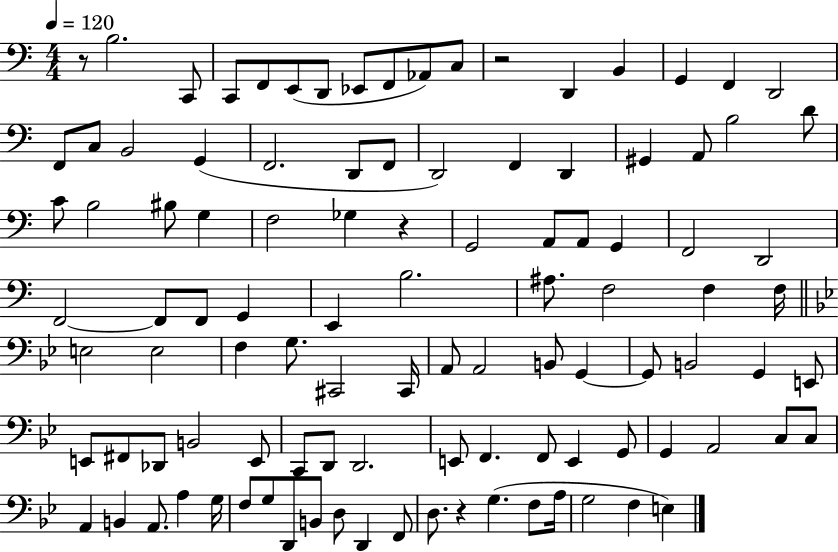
R/e B3/h. C2/e C2/e F2/e E2/e D2/e Eb2/e F2/e Ab2/e C3/e R/h D2/q B2/q G2/q F2/q D2/h F2/e C3/e B2/h G2/q F2/h. D2/e F2/e D2/h F2/q D2/q G#2/q A2/e B3/h D4/e C4/e B3/h B#3/e G3/q F3/h Gb3/q R/q G2/h A2/e A2/e G2/q F2/h D2/h F2/h F2/e F2/e G2/q E2/q B3/h. A#3/e. F3/h F3/q F3/s E3/h E3/h F3/q G3/e. C#2/h C#2/s A2/e A2/h B2/e G2/q G2/e B2/h G2/q E2/e E2/e F#2/e Db2/e B2/h E2/e C2/e D2/e D2/h. E2/e F2/q. F2/e E2/q G2/e G2/q A2/h C3/e C3/e A2/q B2/q A2/e. A3/q G3/s F3/e G3/e D2/e B2/e D3/e D2/q F2/e D3/e. R/q G3/q. F3/e A3/s G3/h F3/q E3/q